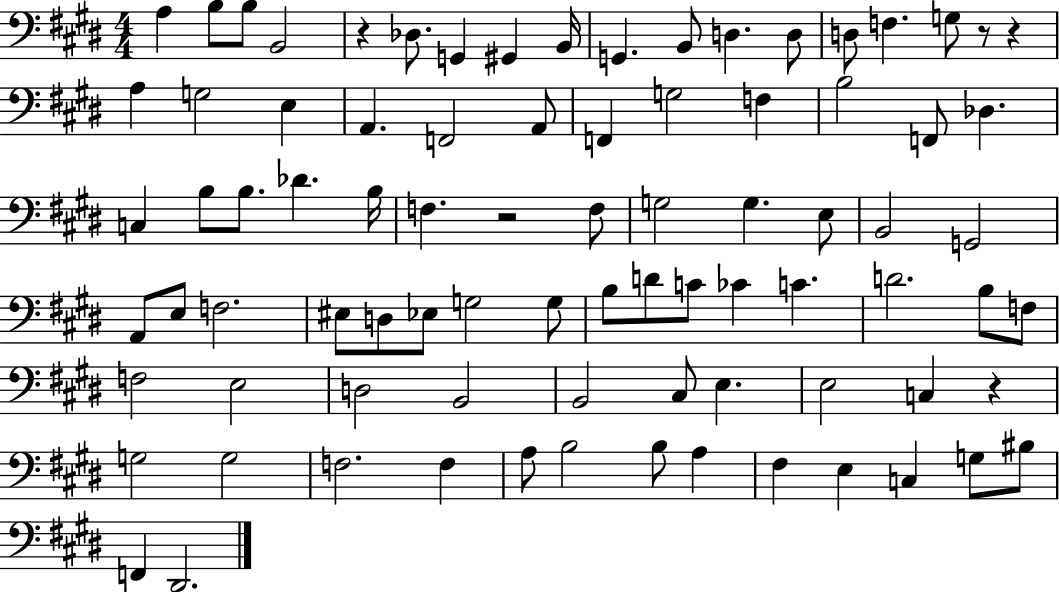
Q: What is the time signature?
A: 4/4